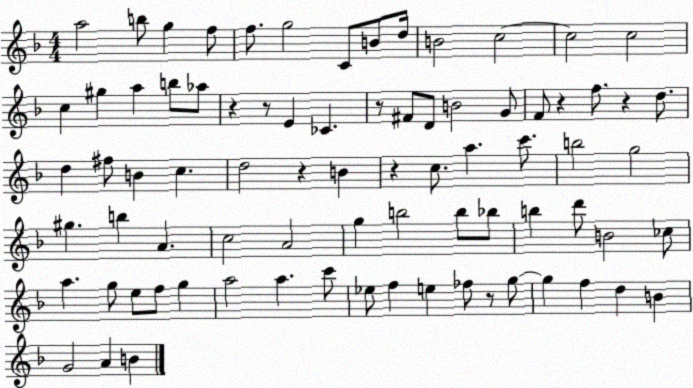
X:1
T:
M:4/4
L:1/8
K:F
a4 =b g2 f | f3/2 g4 C =B d/2 | =B4 c4- | c4 c4 |
c2 ^g2 a2 =b _a | z2 z E2 _C3 | z ^F D =B4 G | F z2 f3/2 z2 d3/2 |
d2 ^f =B2 c3 | d4 z2 =B2 | z2 c3/2 a3 c'3/2 | =b4 g4 |
^g3 =b2 A3 | c4 A4 | g2 =b4 =b _b | =b2 d' =B4 _c |
a3 g e f g2 | a4 a3 c' | _e f2 =e2 _f z g- | g2 f2 d2 =B2 |
G4 A2 =B2 |]